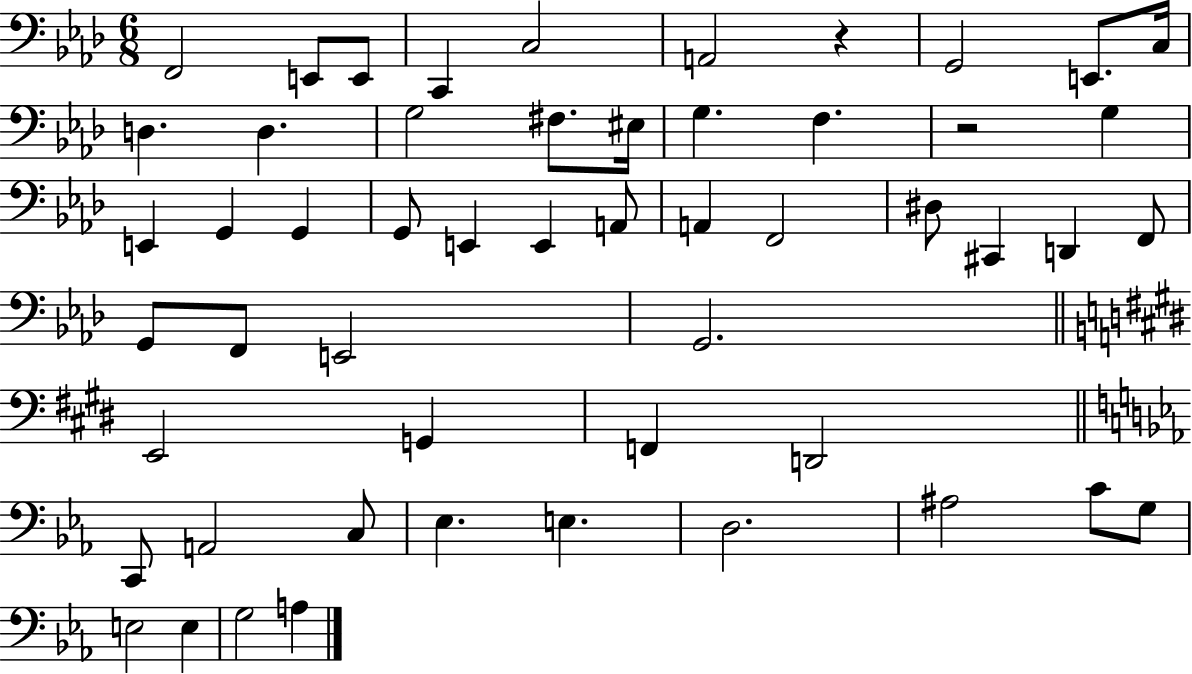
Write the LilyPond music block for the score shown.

{
  \clef bass
  \numericTimeSignature
  \time 6/8
  \key aes \major
  f,2 e,8 e,8 | c,4 c2 | a,2 r4 | g,2 e,8. c16 | \break d4. d4. | g2 fis8. eis16 | g4. f4. | r2 g4 | \break e,4 g,4 g,4 | g,8 e,4 e,4 a,8 | a,4 f,2 | dis8 cis,4 d,4 f,8 | \break g,8 f,8 e,2 | g,2. | \bar "||" \break \key e \major e,2 g,4 | f,4 d,2 | \bar "||" \break \key c \minor c,8 a,2 c8 | ees4. e4. | d2. | ais2 c'8 g8 | \break e2 e4 | g2 a4 | \bar "|."
}